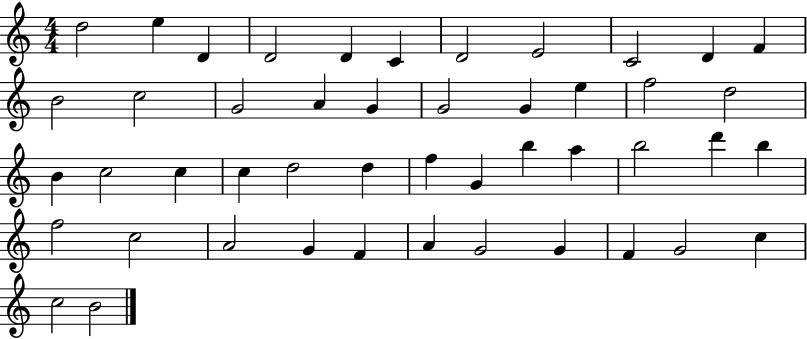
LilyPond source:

{
  \clef treble
  \numericTimeSignature
  \time 4/4
  \key c \major
  d''2 e''4 d'4 | d'2 d'4 c'4 | d'2 e'2 | c'2 d'4 f'4 | \break b'2 c''2 | g'2 a'4 g'4 | g'2 g'4 e''4 | f''2 d''2 | \break b'4 c''2 c''4 | c''4 d''2 d''4 | f''4 g'4 b''4 a''4 | b''2 d'''4 b''4 | \break f''2 c''2 | a'2 g'4 f'4 | a'4 g'2 g'4 | f'4 g'2 c''4 | \break c''2 b'2 | \bar "|."
}